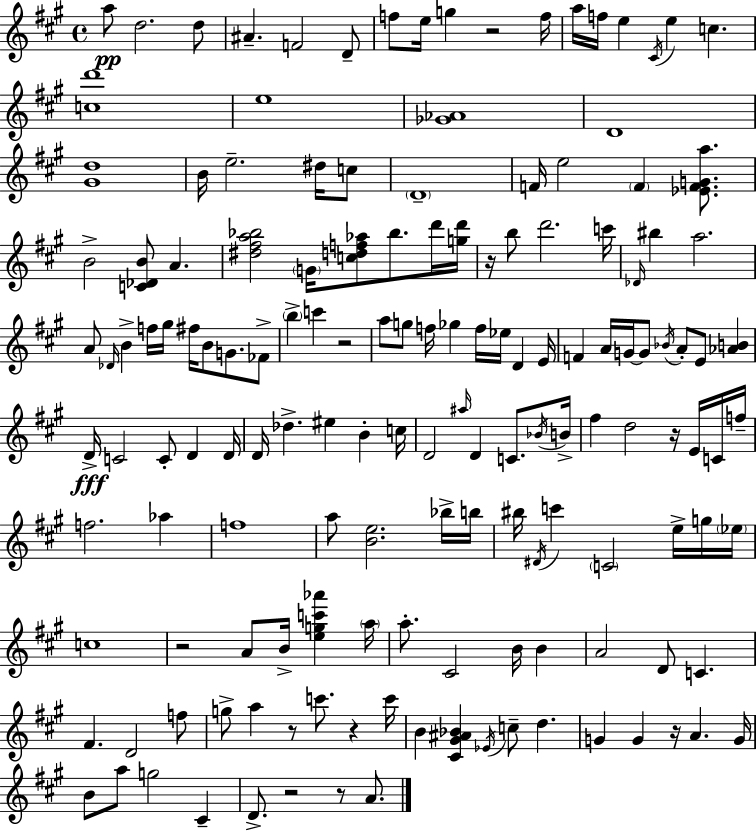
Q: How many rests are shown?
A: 10